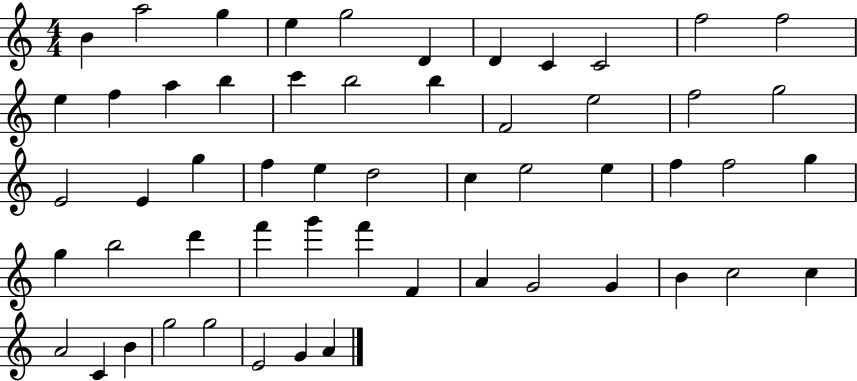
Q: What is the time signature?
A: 4/4